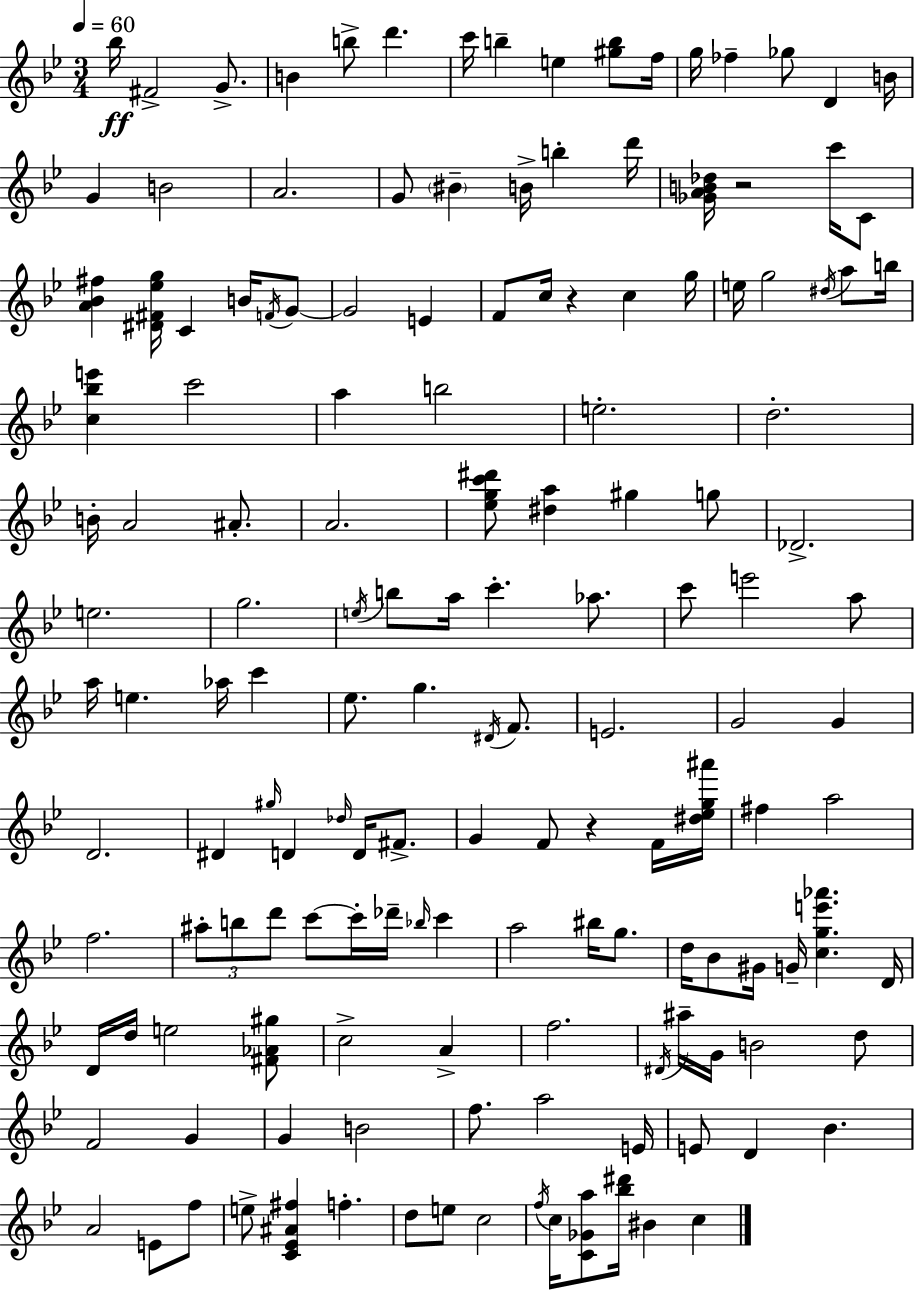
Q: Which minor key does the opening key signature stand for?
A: G minor